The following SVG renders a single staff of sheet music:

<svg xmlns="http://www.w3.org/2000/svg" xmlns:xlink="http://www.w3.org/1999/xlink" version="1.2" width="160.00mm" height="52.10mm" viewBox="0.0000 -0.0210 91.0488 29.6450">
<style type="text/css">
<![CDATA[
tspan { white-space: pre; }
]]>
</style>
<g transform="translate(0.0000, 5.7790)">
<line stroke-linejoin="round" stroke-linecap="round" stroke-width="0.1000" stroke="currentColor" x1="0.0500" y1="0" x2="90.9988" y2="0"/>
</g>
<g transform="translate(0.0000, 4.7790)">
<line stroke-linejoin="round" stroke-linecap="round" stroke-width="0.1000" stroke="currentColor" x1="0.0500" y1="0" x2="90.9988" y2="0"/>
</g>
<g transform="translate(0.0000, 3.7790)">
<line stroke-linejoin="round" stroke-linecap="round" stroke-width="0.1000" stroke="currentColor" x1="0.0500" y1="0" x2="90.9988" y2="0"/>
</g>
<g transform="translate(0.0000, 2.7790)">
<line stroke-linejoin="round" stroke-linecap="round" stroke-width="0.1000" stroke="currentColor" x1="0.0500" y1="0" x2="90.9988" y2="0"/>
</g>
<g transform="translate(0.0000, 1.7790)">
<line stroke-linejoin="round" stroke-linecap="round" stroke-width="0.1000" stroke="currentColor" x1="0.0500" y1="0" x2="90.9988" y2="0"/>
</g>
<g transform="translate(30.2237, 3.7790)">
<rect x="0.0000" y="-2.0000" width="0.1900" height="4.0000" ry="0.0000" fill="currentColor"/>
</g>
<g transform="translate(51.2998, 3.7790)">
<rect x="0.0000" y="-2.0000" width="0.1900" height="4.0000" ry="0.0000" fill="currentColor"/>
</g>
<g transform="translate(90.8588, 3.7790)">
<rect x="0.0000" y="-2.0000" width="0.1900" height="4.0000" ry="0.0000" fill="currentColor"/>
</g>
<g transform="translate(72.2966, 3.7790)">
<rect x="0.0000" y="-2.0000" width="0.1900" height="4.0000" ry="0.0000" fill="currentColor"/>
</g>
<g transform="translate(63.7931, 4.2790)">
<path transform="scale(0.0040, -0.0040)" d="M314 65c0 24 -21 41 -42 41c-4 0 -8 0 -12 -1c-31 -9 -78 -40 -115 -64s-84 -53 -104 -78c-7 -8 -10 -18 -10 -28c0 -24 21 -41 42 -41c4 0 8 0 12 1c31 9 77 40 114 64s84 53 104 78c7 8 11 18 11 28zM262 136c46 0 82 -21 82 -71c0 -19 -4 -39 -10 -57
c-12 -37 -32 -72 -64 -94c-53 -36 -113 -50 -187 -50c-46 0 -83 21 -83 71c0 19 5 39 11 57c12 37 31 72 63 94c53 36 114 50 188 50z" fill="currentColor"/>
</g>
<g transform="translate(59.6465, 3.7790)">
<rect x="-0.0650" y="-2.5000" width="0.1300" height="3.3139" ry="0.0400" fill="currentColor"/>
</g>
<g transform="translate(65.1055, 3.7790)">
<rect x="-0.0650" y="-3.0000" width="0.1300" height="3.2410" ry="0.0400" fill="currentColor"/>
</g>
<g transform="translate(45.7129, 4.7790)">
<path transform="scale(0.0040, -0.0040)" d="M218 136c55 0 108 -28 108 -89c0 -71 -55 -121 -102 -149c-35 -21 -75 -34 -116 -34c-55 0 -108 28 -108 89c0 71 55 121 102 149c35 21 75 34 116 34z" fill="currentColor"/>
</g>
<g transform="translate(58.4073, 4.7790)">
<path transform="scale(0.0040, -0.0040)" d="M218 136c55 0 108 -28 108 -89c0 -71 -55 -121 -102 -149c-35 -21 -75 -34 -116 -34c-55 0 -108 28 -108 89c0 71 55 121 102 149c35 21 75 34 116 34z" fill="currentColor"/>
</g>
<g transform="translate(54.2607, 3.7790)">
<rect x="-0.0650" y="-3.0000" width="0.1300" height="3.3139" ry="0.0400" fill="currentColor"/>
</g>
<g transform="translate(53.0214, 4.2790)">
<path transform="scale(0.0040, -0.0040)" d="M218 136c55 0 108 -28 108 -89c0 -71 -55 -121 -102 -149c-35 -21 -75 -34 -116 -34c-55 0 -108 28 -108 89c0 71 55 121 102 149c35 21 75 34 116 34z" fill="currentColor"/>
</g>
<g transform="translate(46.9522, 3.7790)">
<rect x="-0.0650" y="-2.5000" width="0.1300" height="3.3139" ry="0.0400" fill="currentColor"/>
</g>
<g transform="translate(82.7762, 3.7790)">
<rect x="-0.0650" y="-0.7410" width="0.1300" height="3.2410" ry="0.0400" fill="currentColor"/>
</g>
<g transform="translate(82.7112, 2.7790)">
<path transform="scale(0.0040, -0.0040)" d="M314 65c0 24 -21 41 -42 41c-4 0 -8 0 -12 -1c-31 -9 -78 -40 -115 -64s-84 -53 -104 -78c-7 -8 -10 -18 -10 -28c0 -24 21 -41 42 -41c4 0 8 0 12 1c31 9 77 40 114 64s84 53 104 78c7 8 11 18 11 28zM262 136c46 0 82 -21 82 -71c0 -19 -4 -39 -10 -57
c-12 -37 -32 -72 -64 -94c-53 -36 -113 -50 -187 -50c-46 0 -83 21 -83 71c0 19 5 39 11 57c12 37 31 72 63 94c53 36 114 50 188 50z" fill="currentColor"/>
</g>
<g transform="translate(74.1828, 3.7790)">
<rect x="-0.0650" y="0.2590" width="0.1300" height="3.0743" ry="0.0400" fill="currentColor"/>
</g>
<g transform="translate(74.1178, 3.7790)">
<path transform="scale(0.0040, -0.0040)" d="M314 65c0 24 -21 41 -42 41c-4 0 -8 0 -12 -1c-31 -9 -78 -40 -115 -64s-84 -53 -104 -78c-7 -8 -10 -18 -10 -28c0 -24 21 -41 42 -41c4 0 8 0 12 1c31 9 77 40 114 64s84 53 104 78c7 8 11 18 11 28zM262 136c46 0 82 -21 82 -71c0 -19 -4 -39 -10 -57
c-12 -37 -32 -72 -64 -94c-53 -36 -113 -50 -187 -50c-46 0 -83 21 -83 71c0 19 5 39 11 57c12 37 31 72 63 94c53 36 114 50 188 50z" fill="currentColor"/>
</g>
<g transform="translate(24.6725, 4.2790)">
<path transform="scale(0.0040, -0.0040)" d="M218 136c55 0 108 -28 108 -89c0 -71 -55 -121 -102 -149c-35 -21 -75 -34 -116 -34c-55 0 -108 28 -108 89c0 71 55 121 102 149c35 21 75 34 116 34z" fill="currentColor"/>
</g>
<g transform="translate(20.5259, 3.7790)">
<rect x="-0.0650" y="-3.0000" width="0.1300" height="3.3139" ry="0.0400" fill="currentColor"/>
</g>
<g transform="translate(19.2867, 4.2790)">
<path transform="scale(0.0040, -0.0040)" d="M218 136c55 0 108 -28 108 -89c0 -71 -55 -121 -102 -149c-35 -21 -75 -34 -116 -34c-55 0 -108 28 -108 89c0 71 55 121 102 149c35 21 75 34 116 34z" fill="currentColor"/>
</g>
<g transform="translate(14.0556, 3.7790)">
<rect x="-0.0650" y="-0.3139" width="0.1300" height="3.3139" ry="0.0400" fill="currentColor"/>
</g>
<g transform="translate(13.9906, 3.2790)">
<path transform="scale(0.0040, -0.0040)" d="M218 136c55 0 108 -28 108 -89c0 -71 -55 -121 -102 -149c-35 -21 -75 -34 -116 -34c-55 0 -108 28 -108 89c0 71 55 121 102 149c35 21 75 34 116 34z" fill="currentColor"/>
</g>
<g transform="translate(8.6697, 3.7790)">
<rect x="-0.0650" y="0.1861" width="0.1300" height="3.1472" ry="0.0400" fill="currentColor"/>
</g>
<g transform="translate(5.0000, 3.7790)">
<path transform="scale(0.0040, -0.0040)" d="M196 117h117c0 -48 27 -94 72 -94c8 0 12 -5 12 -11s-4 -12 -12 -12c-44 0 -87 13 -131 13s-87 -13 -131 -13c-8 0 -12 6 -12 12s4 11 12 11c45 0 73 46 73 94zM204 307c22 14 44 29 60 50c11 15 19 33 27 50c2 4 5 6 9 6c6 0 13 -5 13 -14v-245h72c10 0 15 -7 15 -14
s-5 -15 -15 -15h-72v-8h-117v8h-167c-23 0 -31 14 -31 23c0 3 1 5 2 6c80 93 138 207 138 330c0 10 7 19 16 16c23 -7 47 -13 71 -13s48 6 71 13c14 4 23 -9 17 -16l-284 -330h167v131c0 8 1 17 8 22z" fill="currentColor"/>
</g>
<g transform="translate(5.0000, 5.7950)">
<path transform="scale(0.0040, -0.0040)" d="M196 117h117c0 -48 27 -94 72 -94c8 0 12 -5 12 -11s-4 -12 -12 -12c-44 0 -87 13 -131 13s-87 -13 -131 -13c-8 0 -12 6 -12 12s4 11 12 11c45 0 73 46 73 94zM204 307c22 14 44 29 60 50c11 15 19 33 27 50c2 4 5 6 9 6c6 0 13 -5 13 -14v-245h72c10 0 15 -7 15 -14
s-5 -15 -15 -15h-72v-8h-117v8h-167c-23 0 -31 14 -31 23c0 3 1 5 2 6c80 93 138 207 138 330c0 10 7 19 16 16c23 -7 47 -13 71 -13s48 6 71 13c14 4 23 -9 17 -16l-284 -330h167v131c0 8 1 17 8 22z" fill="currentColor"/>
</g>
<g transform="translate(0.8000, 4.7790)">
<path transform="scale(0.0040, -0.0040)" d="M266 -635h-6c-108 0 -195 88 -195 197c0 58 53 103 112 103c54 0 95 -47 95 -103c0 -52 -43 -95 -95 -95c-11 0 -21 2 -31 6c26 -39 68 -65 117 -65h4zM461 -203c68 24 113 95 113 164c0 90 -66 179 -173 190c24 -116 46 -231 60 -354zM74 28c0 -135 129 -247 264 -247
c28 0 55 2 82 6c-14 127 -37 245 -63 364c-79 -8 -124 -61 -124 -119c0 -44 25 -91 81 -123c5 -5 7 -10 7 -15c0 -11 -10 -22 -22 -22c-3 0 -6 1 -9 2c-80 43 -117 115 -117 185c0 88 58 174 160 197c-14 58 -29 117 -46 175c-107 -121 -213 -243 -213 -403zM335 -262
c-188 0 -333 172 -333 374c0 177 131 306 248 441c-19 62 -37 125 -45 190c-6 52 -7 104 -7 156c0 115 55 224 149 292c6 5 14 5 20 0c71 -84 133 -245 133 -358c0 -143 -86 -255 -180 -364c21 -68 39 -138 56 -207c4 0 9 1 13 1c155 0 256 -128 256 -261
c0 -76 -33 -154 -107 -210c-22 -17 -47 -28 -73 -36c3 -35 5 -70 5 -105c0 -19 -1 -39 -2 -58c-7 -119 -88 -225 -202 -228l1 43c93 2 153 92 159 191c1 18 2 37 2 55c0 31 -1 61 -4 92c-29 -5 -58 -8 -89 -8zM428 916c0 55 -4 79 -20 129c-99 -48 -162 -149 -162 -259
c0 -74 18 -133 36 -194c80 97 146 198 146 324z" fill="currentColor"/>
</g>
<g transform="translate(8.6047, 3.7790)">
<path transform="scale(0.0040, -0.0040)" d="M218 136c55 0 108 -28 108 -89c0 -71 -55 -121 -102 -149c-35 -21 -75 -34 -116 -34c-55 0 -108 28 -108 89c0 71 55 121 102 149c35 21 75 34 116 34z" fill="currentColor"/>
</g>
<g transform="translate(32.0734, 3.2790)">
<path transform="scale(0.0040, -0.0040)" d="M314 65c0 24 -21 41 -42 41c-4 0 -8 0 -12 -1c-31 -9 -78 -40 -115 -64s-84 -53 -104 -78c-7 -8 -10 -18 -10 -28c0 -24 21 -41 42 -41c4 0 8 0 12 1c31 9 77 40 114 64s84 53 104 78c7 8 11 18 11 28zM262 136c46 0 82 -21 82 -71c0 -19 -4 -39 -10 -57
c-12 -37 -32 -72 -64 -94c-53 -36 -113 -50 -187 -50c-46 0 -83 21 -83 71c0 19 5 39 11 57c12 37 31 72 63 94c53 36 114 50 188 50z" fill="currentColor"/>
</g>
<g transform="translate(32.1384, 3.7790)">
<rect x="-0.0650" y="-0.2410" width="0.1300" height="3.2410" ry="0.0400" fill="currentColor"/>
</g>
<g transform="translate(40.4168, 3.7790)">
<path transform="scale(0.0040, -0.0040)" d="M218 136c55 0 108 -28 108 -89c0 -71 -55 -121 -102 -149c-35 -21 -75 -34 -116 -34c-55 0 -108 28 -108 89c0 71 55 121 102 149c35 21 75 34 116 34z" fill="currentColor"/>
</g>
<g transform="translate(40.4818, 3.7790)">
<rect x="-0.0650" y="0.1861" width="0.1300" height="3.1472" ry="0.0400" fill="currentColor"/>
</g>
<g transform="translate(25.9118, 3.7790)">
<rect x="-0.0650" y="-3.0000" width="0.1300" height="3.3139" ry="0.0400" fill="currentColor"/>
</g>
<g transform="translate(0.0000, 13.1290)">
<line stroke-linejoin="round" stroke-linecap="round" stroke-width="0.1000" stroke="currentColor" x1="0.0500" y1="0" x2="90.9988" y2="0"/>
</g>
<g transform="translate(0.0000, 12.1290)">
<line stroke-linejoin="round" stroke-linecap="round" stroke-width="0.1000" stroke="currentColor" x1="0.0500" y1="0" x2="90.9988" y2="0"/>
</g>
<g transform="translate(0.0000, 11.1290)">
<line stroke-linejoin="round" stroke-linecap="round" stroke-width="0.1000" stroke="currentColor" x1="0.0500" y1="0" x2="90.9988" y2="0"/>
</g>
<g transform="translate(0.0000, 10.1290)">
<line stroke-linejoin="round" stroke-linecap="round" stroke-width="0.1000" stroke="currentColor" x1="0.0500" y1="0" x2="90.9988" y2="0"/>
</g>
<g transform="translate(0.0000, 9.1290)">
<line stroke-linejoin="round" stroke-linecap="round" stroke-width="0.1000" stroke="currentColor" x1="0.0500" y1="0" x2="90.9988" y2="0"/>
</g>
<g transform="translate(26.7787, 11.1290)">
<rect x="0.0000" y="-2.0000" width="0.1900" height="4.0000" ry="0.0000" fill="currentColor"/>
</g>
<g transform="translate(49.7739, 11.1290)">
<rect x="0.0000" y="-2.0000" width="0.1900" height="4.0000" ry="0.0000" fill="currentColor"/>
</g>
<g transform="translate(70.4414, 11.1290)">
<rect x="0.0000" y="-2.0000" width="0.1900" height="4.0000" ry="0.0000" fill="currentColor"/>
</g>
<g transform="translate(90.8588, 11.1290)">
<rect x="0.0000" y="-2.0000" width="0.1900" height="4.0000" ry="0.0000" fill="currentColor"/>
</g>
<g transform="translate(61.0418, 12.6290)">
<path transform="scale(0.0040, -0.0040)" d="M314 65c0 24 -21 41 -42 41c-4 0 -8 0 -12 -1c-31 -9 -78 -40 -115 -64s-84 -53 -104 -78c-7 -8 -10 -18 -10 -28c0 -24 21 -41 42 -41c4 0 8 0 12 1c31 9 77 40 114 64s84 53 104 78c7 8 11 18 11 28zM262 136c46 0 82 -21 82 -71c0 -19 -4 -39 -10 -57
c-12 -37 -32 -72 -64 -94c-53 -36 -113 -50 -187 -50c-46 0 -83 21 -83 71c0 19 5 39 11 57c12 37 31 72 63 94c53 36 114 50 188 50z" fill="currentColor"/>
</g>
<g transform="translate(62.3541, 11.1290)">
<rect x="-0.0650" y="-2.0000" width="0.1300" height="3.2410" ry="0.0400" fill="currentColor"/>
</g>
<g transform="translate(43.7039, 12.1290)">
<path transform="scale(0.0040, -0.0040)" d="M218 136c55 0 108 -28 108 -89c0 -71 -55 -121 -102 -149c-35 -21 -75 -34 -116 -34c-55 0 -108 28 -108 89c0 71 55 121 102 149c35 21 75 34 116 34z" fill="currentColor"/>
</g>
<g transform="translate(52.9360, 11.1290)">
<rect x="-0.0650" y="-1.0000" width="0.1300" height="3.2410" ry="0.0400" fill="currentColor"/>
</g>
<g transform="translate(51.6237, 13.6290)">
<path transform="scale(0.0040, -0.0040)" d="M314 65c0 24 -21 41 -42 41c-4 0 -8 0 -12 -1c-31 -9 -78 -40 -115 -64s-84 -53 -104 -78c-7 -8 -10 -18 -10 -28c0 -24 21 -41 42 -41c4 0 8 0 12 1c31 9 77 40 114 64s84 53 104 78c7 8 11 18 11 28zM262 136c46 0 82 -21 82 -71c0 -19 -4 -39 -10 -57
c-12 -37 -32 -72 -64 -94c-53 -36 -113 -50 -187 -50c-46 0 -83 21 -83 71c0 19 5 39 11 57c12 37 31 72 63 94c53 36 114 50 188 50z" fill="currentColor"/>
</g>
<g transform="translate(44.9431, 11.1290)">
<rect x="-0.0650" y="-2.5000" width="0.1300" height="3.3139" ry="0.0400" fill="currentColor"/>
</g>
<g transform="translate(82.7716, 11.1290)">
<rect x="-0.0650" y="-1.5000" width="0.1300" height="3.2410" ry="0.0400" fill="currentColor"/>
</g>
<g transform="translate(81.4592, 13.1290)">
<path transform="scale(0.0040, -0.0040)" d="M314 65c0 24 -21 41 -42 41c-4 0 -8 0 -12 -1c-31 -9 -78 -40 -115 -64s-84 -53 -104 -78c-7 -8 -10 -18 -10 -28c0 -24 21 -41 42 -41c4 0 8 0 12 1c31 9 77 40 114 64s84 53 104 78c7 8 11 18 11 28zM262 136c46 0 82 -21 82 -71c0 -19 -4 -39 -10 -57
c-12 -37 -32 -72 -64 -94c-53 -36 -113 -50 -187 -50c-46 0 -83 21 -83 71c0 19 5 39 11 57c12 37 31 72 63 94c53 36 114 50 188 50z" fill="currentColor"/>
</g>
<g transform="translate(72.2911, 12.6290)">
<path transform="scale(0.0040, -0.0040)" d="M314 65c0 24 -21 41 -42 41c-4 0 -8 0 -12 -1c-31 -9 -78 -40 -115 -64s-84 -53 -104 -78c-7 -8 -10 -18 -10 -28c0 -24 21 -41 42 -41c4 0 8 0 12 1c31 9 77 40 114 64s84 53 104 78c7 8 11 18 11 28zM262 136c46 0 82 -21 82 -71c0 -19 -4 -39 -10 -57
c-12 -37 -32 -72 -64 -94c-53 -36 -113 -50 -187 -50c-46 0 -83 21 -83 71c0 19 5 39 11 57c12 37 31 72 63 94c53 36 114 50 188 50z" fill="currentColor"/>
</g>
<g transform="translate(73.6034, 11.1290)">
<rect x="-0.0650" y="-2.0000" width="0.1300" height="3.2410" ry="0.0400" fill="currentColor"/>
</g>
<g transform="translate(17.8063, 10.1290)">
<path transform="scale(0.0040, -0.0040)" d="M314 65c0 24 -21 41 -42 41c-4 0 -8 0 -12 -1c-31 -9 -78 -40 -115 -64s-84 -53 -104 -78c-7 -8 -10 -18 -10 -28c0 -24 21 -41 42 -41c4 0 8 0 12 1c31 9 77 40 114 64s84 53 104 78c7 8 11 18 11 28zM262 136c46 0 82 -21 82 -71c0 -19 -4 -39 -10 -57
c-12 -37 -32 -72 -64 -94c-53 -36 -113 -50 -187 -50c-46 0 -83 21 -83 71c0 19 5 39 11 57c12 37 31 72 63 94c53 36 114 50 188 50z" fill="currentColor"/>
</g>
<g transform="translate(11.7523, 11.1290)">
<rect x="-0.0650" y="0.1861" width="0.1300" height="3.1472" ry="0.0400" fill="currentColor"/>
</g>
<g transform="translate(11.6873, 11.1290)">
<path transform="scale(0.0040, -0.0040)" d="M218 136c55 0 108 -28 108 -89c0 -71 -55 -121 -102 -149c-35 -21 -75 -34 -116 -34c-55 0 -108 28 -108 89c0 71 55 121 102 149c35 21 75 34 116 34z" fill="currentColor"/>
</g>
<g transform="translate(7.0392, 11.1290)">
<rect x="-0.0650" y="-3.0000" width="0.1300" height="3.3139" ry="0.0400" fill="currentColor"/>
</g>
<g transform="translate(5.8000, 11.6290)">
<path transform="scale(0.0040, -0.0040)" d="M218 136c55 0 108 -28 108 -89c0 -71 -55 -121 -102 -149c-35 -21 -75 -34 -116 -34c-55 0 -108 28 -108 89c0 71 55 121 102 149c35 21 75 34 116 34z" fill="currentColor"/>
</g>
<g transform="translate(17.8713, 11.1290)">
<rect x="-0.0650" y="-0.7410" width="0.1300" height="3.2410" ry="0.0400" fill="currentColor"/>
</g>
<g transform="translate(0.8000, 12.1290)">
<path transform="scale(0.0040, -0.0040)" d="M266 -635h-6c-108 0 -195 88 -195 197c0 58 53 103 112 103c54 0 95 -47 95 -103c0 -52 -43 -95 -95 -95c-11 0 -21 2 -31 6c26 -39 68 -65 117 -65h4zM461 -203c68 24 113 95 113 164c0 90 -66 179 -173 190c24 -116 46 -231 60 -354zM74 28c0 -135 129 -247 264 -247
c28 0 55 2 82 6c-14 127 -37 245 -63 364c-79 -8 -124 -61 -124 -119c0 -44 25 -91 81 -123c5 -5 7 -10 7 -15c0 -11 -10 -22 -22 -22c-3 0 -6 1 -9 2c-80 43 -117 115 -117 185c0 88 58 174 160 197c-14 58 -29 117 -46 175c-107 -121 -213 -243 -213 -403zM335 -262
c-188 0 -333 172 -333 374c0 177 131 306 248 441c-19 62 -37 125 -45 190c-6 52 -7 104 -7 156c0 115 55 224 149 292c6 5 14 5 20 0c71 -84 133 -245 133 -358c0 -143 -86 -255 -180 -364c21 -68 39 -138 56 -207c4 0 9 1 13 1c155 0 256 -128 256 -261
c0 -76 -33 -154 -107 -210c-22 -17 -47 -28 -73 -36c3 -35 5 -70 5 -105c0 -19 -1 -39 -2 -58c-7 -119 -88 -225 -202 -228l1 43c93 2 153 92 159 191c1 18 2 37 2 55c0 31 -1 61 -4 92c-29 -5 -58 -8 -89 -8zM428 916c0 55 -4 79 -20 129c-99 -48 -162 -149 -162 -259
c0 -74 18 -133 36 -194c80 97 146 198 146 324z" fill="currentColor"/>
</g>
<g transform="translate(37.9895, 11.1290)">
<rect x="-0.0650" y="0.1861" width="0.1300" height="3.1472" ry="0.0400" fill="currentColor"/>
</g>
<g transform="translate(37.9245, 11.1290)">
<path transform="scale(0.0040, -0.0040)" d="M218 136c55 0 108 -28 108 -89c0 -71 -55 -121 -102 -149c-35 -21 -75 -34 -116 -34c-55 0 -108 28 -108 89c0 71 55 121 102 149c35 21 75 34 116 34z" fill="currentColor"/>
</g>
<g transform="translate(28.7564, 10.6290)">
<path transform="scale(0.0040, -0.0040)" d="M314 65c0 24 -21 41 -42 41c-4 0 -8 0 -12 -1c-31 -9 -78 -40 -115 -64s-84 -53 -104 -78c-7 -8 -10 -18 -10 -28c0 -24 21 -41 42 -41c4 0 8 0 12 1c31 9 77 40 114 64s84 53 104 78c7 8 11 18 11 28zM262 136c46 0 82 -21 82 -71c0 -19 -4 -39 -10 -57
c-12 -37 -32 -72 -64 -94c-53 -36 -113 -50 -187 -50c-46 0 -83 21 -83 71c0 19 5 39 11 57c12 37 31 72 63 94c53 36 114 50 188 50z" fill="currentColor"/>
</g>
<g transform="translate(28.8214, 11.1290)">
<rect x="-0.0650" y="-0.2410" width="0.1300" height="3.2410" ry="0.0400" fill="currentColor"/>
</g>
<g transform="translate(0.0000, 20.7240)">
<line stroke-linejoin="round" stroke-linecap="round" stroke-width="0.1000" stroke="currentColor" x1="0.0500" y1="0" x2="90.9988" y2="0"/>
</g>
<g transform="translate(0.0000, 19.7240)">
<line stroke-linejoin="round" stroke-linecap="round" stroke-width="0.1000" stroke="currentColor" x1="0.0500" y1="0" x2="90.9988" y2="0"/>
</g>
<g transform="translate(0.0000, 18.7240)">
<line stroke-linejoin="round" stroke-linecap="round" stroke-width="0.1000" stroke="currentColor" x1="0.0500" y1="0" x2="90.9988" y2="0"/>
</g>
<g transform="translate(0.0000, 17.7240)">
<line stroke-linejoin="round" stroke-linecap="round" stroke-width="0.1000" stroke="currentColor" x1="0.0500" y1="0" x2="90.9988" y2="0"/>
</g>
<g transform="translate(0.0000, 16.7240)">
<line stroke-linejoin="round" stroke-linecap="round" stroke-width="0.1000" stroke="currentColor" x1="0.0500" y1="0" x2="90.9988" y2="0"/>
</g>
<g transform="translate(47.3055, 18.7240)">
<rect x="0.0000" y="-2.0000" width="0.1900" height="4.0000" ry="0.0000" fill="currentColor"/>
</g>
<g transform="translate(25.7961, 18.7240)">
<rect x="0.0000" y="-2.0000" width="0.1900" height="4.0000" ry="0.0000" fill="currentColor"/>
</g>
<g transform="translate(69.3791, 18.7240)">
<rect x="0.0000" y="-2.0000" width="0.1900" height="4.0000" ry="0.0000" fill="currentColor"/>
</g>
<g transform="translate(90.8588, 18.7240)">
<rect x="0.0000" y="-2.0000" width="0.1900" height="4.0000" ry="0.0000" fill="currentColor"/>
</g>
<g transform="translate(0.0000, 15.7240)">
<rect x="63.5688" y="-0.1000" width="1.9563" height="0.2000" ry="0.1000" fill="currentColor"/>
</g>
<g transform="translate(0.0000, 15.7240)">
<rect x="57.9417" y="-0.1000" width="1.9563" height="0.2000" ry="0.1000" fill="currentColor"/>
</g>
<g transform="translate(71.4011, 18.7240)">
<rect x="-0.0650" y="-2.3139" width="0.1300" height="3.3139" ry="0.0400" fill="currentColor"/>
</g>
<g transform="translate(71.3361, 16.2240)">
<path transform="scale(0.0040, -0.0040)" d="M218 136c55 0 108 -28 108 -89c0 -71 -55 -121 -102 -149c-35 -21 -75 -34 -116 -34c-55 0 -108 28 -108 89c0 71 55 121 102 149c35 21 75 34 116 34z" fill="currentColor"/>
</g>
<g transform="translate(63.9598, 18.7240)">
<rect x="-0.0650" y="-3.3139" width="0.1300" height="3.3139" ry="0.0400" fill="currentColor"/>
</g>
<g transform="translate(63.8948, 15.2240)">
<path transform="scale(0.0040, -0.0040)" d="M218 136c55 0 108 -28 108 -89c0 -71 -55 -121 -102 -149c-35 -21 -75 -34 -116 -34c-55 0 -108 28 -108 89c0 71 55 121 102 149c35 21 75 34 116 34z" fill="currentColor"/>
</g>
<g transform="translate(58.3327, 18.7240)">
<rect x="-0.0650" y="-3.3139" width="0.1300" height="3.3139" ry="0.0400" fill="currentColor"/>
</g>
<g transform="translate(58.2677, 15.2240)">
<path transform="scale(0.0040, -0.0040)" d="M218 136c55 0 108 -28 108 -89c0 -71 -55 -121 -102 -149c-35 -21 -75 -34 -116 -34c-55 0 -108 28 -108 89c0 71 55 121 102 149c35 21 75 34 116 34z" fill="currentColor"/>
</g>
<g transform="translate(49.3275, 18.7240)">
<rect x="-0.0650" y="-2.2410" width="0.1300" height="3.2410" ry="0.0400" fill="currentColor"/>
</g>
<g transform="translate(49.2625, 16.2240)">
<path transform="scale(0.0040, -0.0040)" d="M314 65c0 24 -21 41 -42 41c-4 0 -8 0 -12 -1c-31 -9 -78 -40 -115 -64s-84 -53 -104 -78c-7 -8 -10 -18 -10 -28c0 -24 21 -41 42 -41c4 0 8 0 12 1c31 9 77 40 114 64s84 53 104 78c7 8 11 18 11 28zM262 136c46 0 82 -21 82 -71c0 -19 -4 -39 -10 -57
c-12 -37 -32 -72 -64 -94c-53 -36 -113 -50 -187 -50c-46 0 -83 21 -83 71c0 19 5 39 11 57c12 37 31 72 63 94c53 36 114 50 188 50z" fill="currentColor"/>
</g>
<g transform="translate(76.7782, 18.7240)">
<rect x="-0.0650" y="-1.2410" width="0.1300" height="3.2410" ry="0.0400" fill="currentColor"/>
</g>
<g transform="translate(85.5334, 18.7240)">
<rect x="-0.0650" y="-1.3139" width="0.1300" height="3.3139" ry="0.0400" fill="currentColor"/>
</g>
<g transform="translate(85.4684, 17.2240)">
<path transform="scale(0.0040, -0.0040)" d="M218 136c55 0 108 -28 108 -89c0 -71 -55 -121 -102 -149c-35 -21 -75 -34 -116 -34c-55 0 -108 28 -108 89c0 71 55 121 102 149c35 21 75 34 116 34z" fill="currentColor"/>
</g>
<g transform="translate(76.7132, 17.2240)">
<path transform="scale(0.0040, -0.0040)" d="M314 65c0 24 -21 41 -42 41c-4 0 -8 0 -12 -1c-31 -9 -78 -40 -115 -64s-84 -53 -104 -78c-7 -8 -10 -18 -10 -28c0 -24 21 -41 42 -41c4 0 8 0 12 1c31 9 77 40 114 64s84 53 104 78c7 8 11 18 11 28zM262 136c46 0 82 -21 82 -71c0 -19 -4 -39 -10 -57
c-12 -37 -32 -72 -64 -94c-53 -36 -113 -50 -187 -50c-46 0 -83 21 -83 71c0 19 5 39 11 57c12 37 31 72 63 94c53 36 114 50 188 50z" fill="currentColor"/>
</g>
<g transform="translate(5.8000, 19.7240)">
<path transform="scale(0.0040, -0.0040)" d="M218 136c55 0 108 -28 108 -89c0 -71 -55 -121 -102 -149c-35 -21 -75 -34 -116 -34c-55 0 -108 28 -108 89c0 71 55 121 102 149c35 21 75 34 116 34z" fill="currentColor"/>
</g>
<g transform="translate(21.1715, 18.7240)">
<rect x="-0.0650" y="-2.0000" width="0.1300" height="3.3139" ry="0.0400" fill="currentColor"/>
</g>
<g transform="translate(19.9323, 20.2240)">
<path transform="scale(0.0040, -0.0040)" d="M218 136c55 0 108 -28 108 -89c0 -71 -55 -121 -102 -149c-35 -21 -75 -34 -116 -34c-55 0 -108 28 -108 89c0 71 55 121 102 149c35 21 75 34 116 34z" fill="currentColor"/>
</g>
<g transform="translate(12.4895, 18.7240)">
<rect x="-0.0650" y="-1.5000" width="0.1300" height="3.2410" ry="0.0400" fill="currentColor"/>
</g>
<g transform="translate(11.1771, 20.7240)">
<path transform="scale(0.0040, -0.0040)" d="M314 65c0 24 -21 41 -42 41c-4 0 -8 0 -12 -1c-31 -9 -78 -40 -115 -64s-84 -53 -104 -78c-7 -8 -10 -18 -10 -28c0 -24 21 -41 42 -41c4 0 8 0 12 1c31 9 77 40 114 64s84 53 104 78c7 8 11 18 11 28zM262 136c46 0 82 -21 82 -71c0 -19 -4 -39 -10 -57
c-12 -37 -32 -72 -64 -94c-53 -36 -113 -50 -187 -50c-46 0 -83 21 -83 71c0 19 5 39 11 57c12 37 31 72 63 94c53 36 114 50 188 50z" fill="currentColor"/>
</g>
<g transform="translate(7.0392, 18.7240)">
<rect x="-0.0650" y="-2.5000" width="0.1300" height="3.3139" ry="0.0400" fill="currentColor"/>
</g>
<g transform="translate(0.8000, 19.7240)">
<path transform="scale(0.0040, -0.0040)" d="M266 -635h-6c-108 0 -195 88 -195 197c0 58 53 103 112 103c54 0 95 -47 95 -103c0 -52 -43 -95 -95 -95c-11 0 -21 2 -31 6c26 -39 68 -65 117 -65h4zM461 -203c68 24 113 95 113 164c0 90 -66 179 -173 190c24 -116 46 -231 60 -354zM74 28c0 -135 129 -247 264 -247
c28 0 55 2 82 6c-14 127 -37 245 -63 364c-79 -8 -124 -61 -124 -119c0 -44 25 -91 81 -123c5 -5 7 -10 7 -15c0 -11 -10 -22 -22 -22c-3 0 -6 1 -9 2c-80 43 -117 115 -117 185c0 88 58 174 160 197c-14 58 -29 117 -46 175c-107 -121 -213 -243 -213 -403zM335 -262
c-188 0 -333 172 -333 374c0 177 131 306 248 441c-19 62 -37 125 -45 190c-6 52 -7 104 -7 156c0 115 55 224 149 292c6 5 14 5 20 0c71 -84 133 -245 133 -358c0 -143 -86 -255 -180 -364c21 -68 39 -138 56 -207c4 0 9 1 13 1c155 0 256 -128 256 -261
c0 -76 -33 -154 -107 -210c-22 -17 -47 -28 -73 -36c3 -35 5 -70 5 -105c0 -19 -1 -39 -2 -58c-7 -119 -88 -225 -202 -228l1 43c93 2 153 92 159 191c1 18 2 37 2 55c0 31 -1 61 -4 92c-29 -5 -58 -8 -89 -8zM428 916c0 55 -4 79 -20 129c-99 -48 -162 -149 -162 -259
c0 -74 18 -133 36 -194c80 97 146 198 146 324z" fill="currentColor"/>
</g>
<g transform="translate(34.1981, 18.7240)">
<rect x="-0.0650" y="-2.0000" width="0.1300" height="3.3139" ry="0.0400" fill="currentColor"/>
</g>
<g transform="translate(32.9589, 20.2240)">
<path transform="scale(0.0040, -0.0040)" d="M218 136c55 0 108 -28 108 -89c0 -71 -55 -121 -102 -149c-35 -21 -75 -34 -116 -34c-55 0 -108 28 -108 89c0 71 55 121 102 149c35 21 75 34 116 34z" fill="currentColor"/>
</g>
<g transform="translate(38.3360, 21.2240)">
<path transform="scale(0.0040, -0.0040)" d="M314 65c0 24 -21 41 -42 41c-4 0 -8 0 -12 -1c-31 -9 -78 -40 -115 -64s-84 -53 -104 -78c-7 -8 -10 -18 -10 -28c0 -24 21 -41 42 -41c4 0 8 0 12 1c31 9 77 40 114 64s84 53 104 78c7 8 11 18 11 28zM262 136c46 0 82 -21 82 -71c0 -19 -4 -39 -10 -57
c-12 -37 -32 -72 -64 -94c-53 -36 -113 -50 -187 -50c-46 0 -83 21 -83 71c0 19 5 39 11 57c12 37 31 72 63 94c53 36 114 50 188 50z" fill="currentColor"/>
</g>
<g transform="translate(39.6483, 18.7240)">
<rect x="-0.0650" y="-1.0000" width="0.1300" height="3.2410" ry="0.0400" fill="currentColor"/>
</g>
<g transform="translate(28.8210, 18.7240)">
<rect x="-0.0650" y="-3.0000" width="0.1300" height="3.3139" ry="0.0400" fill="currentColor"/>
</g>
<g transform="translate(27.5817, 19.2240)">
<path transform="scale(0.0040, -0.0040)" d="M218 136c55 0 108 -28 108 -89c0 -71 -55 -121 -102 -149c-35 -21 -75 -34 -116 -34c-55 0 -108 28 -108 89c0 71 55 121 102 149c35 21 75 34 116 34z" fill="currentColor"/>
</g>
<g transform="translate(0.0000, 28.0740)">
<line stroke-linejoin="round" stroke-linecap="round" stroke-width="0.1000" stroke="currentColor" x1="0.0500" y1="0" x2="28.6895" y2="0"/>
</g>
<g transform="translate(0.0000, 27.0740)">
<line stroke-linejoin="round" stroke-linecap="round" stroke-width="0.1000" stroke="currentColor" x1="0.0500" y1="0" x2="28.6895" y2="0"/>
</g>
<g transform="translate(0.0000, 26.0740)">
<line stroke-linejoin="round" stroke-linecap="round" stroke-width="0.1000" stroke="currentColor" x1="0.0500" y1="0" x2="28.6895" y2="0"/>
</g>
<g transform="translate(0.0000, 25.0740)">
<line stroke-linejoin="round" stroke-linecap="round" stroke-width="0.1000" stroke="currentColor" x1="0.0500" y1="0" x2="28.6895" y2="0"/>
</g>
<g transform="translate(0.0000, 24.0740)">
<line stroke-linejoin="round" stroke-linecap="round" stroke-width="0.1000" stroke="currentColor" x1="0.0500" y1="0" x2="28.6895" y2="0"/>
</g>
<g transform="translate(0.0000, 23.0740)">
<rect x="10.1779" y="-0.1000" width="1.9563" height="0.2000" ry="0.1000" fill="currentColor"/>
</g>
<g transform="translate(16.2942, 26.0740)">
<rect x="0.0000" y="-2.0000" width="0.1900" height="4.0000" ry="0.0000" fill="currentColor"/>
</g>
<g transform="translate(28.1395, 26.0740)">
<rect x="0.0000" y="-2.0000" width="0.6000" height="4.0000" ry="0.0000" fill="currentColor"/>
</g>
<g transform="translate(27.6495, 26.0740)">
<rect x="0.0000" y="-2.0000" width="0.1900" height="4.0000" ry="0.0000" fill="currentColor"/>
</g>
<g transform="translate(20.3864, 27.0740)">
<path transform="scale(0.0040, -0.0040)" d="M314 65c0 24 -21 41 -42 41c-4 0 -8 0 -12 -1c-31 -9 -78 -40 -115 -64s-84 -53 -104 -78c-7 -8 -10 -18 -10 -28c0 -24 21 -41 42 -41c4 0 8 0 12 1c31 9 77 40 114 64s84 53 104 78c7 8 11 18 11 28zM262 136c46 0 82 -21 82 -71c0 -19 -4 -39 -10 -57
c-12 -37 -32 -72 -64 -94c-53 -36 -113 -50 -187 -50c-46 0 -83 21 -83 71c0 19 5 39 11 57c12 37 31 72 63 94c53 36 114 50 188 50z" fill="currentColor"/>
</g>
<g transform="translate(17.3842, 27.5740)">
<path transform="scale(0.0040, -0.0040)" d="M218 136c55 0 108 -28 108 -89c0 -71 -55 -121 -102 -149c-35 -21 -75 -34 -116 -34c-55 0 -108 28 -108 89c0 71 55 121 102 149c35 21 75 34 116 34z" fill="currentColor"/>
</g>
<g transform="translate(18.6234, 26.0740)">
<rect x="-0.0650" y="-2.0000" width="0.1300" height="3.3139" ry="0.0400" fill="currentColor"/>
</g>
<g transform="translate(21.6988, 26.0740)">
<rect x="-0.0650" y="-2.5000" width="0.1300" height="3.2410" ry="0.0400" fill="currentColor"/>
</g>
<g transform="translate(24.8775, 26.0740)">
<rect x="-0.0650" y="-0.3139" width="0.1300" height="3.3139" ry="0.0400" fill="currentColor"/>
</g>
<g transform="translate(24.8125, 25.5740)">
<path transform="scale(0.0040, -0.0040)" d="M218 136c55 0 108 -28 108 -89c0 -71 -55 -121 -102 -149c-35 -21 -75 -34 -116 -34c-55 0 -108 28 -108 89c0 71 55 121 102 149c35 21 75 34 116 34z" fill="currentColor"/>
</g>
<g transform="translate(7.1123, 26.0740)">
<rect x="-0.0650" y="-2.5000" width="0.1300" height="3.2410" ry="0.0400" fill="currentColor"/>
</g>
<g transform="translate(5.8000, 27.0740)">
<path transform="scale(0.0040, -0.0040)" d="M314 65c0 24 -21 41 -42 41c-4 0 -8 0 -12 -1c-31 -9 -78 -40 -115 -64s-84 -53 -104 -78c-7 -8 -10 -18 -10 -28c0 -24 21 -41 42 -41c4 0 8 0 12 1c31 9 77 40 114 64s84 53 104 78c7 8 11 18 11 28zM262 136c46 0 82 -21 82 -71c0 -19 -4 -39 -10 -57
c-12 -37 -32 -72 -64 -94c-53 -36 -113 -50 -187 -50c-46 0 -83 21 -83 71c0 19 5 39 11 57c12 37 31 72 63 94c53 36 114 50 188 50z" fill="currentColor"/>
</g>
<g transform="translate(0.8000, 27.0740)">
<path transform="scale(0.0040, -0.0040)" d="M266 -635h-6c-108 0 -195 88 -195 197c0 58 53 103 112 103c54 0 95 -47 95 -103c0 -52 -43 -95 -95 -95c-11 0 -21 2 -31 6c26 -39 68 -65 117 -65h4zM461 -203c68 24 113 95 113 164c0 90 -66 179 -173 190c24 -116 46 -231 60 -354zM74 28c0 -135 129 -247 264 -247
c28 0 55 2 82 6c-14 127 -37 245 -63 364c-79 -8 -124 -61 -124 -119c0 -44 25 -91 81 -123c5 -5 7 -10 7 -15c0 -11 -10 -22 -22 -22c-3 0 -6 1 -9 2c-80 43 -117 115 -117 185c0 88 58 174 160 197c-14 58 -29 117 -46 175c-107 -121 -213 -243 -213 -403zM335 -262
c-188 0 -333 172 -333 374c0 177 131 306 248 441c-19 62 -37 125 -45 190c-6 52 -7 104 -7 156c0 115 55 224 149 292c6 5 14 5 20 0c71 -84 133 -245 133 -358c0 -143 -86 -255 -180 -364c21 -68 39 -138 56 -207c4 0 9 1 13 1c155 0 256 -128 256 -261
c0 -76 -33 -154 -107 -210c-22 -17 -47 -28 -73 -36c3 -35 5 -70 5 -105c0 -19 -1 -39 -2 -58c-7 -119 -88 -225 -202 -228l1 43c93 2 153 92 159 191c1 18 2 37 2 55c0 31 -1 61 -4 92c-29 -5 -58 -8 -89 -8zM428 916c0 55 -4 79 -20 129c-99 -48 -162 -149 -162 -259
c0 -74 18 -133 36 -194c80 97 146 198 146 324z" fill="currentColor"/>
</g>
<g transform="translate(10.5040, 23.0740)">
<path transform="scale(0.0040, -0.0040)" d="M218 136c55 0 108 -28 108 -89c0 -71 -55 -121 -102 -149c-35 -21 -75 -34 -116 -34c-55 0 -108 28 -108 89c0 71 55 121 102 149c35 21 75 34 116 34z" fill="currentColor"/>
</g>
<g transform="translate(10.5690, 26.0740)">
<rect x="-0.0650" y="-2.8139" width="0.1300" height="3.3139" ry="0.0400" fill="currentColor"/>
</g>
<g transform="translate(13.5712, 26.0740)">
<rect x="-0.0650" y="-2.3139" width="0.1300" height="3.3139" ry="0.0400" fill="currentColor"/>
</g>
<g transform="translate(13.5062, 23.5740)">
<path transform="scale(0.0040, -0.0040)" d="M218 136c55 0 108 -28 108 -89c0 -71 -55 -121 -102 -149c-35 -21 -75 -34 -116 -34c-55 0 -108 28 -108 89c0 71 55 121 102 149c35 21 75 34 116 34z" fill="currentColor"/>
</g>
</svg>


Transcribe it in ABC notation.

X:1
T:
M:4/4
L:1/8
K:C
B2 c2 A2 A2 | c4 B2 G2 | A2 G2 A4 | B4 d4 |
A2 B2 d4 | c4 B2 G2 | D4 F4 | F4 E4 |
G2 E4 F2 | A2 F2 D4 | g4 b2 b2 | g2 e4 e2 |
G4 a2 g2 | F2 G4 c2 |]